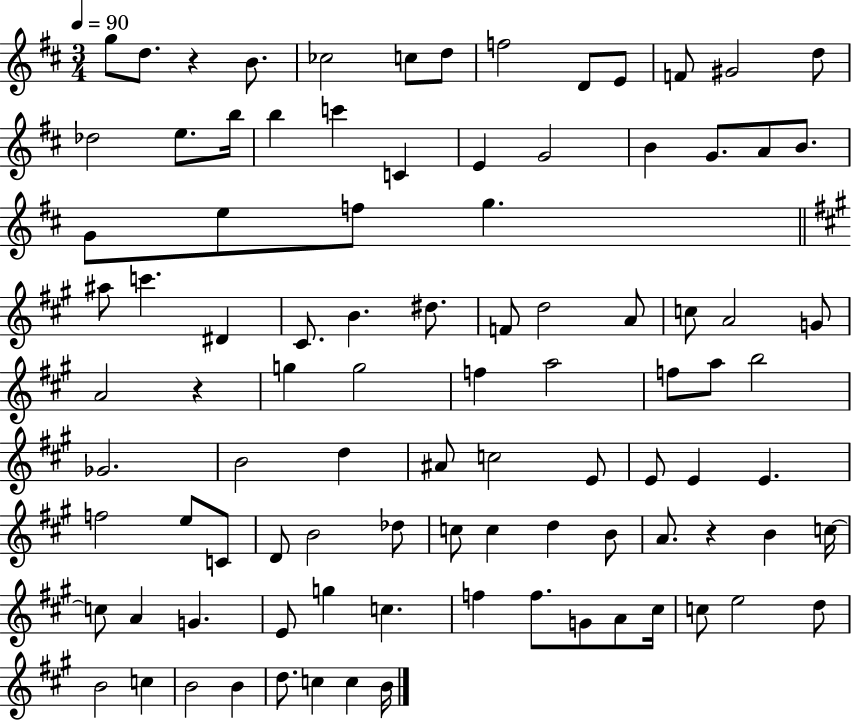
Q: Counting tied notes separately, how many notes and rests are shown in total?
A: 95